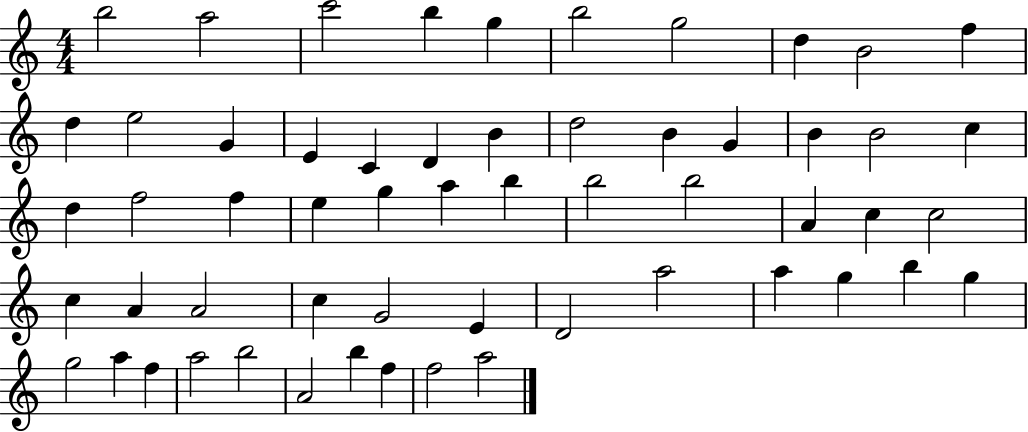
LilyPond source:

{
  \clef treble
  \numericTimeSignature
  \time 4/4
  \key c \major
  b''2 a''2 | c'''2 b''4 g''4 | b''2 g''2 | d''4 b'2 f''4 | \break d''4 e''2 g'4 | e'4 c'4 d'4 b'4 | d''2 b'4 g'4 | b'4 b'2 c''4 | \break d''4 f''2 f''4 | e''4 g''4 a''4 b''4 | b''2 b''2 | a'4 c''4 c''2 | \break c''4 a'4 a'2 | c''4 g'2 e'4 | d'2 a''2 | a''4 g''4 b''4 g''4 | \break g''2 a''4 f''4 | a''2 b''2 | a'2 b''4 f''4 | f''2 a''2 | \break \bar "|."
}